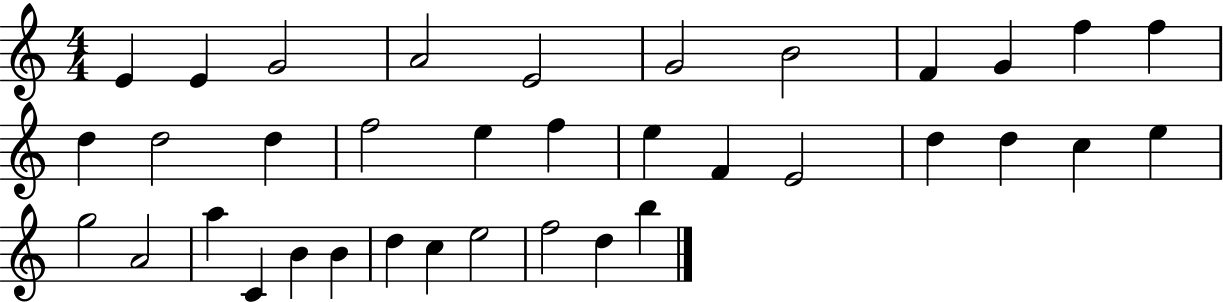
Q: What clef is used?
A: treble